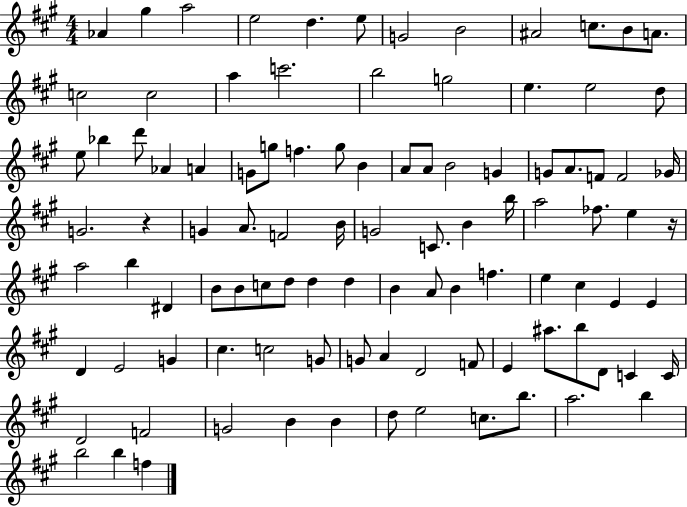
{
  \clef treble
  \numericTimeSignature
  \time 4/4
  \key a \major
  aes'4 gis''4 a''2 | e''2 d''4. e''8 | g'2 b'2 | ais'2 c''8. b'8 a'8. | \break c''2 c''2 | a''4 c'''2. | b''2 g''2 | e''4. e''2 d''8 | \break e''8 bes''4 d'''8 aes'4 a'4 | g'8 g''8 f''4. g''8 b'4 | a'8 a'8 b'2 g'4 | g'8 a'8. f'8 f'2 ges'16 | \break g'2. r4 | g'4 a'8. f'2 b'16 | g'2 c'8. b'4 b''16 | a''2 fes''8. e''4 r16 | \break a''2 b''4 dis'4 | b'8 b'8 c''8 d''8 d''4 d''4 | b'4 a'8 b'4 f''4. | e''4 cis''4 e'4 e'4 | \break d'4 e'2 g'4 | cis''4. c''2 g'8 | g'8 a'4 d'2 f'8 | e'4 ais''8. b''8 d'8 c'4 c'16 | \break d'2 f'2 | g'2 b'4 b'4 | d''8 e''2 c''8. b''8. | a''2. b''4 | \break b''2 b''4 f''4 | \bar "|."
}